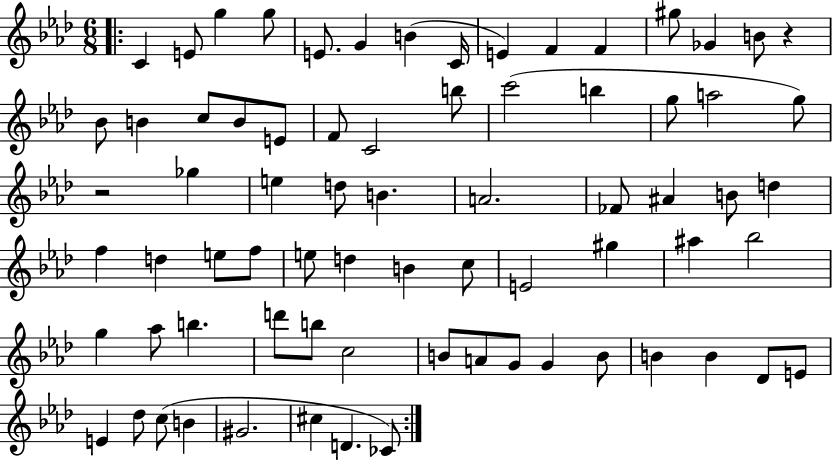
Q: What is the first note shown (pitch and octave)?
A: C4